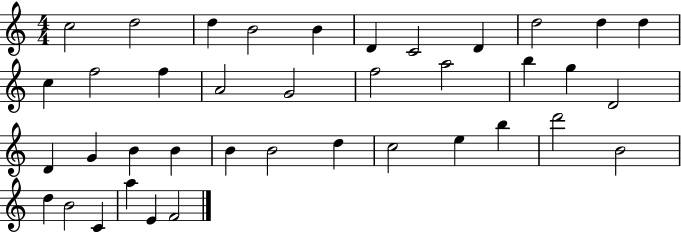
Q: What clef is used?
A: treble